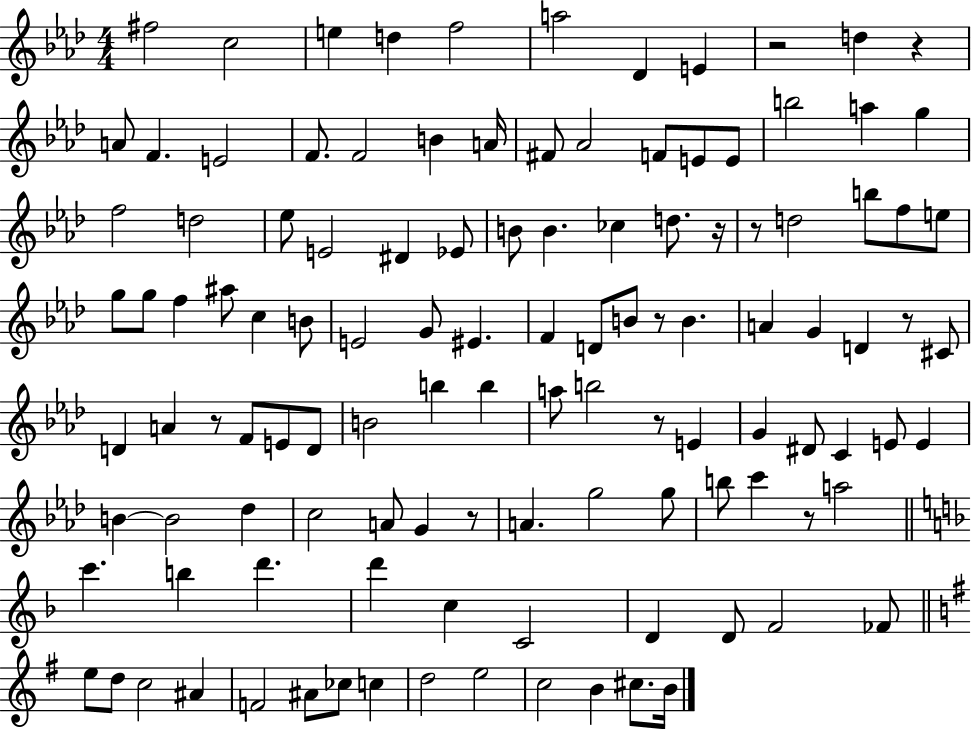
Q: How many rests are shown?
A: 10